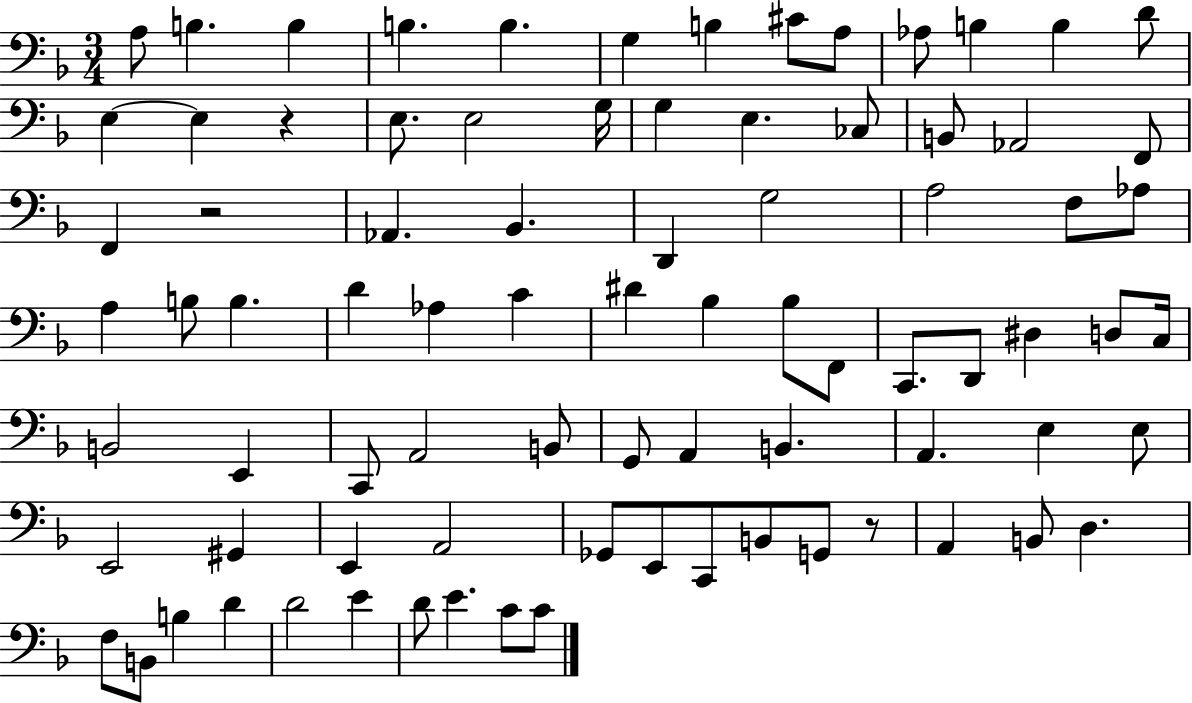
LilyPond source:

{
  \clef bass
  \numericTimeSignature
  \time 3/4
  \key f \major
  a8 b4. b4 | b4. b4. | g4 b4 cis'8 a8 | aes8 b4 b4 d'8 | \break e4~ e4 r4 | e8. e2 g16 | g4 e4. ces8 | b,8 aes,2 f,8 | \break f,4 r2 | aes,4. bes,4. | d,4 g2 | a2 f8 aes8 | \break a4 b8 b4. | d'4 aes4 c'4 | dis'4 bes4 bes8 f,8 | c,8. d,8 dis4 d8 c16 | \break b,2 e,4 | c,8 a,2 b,8 | g,8 a,4 b,4. | a,4. e4 e8 | \break e,2 gis,4 | e,4 a,2 | ges,8 e,8 c,8 b,8 g,8 r8 | a,4 b,8 d4. | \break f8 b,8 b4 d'4 | d'2 e'4 | d'8 e'4. c'8 c'8 | \bar "|."
}